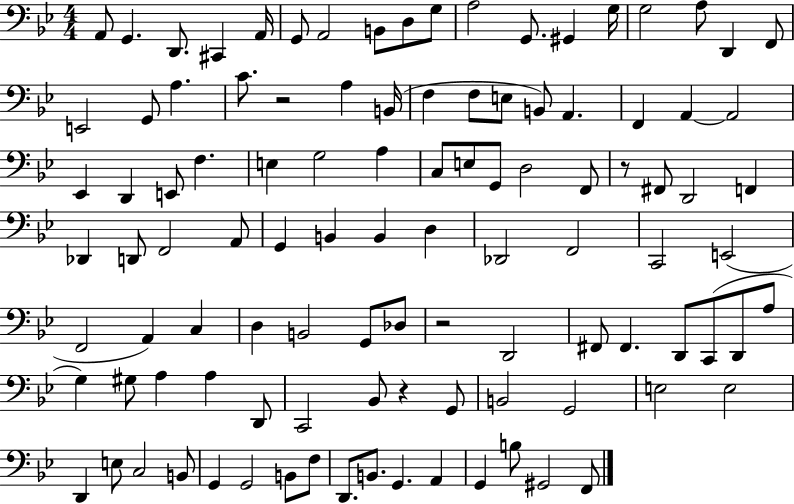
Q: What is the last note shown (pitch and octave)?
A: F2